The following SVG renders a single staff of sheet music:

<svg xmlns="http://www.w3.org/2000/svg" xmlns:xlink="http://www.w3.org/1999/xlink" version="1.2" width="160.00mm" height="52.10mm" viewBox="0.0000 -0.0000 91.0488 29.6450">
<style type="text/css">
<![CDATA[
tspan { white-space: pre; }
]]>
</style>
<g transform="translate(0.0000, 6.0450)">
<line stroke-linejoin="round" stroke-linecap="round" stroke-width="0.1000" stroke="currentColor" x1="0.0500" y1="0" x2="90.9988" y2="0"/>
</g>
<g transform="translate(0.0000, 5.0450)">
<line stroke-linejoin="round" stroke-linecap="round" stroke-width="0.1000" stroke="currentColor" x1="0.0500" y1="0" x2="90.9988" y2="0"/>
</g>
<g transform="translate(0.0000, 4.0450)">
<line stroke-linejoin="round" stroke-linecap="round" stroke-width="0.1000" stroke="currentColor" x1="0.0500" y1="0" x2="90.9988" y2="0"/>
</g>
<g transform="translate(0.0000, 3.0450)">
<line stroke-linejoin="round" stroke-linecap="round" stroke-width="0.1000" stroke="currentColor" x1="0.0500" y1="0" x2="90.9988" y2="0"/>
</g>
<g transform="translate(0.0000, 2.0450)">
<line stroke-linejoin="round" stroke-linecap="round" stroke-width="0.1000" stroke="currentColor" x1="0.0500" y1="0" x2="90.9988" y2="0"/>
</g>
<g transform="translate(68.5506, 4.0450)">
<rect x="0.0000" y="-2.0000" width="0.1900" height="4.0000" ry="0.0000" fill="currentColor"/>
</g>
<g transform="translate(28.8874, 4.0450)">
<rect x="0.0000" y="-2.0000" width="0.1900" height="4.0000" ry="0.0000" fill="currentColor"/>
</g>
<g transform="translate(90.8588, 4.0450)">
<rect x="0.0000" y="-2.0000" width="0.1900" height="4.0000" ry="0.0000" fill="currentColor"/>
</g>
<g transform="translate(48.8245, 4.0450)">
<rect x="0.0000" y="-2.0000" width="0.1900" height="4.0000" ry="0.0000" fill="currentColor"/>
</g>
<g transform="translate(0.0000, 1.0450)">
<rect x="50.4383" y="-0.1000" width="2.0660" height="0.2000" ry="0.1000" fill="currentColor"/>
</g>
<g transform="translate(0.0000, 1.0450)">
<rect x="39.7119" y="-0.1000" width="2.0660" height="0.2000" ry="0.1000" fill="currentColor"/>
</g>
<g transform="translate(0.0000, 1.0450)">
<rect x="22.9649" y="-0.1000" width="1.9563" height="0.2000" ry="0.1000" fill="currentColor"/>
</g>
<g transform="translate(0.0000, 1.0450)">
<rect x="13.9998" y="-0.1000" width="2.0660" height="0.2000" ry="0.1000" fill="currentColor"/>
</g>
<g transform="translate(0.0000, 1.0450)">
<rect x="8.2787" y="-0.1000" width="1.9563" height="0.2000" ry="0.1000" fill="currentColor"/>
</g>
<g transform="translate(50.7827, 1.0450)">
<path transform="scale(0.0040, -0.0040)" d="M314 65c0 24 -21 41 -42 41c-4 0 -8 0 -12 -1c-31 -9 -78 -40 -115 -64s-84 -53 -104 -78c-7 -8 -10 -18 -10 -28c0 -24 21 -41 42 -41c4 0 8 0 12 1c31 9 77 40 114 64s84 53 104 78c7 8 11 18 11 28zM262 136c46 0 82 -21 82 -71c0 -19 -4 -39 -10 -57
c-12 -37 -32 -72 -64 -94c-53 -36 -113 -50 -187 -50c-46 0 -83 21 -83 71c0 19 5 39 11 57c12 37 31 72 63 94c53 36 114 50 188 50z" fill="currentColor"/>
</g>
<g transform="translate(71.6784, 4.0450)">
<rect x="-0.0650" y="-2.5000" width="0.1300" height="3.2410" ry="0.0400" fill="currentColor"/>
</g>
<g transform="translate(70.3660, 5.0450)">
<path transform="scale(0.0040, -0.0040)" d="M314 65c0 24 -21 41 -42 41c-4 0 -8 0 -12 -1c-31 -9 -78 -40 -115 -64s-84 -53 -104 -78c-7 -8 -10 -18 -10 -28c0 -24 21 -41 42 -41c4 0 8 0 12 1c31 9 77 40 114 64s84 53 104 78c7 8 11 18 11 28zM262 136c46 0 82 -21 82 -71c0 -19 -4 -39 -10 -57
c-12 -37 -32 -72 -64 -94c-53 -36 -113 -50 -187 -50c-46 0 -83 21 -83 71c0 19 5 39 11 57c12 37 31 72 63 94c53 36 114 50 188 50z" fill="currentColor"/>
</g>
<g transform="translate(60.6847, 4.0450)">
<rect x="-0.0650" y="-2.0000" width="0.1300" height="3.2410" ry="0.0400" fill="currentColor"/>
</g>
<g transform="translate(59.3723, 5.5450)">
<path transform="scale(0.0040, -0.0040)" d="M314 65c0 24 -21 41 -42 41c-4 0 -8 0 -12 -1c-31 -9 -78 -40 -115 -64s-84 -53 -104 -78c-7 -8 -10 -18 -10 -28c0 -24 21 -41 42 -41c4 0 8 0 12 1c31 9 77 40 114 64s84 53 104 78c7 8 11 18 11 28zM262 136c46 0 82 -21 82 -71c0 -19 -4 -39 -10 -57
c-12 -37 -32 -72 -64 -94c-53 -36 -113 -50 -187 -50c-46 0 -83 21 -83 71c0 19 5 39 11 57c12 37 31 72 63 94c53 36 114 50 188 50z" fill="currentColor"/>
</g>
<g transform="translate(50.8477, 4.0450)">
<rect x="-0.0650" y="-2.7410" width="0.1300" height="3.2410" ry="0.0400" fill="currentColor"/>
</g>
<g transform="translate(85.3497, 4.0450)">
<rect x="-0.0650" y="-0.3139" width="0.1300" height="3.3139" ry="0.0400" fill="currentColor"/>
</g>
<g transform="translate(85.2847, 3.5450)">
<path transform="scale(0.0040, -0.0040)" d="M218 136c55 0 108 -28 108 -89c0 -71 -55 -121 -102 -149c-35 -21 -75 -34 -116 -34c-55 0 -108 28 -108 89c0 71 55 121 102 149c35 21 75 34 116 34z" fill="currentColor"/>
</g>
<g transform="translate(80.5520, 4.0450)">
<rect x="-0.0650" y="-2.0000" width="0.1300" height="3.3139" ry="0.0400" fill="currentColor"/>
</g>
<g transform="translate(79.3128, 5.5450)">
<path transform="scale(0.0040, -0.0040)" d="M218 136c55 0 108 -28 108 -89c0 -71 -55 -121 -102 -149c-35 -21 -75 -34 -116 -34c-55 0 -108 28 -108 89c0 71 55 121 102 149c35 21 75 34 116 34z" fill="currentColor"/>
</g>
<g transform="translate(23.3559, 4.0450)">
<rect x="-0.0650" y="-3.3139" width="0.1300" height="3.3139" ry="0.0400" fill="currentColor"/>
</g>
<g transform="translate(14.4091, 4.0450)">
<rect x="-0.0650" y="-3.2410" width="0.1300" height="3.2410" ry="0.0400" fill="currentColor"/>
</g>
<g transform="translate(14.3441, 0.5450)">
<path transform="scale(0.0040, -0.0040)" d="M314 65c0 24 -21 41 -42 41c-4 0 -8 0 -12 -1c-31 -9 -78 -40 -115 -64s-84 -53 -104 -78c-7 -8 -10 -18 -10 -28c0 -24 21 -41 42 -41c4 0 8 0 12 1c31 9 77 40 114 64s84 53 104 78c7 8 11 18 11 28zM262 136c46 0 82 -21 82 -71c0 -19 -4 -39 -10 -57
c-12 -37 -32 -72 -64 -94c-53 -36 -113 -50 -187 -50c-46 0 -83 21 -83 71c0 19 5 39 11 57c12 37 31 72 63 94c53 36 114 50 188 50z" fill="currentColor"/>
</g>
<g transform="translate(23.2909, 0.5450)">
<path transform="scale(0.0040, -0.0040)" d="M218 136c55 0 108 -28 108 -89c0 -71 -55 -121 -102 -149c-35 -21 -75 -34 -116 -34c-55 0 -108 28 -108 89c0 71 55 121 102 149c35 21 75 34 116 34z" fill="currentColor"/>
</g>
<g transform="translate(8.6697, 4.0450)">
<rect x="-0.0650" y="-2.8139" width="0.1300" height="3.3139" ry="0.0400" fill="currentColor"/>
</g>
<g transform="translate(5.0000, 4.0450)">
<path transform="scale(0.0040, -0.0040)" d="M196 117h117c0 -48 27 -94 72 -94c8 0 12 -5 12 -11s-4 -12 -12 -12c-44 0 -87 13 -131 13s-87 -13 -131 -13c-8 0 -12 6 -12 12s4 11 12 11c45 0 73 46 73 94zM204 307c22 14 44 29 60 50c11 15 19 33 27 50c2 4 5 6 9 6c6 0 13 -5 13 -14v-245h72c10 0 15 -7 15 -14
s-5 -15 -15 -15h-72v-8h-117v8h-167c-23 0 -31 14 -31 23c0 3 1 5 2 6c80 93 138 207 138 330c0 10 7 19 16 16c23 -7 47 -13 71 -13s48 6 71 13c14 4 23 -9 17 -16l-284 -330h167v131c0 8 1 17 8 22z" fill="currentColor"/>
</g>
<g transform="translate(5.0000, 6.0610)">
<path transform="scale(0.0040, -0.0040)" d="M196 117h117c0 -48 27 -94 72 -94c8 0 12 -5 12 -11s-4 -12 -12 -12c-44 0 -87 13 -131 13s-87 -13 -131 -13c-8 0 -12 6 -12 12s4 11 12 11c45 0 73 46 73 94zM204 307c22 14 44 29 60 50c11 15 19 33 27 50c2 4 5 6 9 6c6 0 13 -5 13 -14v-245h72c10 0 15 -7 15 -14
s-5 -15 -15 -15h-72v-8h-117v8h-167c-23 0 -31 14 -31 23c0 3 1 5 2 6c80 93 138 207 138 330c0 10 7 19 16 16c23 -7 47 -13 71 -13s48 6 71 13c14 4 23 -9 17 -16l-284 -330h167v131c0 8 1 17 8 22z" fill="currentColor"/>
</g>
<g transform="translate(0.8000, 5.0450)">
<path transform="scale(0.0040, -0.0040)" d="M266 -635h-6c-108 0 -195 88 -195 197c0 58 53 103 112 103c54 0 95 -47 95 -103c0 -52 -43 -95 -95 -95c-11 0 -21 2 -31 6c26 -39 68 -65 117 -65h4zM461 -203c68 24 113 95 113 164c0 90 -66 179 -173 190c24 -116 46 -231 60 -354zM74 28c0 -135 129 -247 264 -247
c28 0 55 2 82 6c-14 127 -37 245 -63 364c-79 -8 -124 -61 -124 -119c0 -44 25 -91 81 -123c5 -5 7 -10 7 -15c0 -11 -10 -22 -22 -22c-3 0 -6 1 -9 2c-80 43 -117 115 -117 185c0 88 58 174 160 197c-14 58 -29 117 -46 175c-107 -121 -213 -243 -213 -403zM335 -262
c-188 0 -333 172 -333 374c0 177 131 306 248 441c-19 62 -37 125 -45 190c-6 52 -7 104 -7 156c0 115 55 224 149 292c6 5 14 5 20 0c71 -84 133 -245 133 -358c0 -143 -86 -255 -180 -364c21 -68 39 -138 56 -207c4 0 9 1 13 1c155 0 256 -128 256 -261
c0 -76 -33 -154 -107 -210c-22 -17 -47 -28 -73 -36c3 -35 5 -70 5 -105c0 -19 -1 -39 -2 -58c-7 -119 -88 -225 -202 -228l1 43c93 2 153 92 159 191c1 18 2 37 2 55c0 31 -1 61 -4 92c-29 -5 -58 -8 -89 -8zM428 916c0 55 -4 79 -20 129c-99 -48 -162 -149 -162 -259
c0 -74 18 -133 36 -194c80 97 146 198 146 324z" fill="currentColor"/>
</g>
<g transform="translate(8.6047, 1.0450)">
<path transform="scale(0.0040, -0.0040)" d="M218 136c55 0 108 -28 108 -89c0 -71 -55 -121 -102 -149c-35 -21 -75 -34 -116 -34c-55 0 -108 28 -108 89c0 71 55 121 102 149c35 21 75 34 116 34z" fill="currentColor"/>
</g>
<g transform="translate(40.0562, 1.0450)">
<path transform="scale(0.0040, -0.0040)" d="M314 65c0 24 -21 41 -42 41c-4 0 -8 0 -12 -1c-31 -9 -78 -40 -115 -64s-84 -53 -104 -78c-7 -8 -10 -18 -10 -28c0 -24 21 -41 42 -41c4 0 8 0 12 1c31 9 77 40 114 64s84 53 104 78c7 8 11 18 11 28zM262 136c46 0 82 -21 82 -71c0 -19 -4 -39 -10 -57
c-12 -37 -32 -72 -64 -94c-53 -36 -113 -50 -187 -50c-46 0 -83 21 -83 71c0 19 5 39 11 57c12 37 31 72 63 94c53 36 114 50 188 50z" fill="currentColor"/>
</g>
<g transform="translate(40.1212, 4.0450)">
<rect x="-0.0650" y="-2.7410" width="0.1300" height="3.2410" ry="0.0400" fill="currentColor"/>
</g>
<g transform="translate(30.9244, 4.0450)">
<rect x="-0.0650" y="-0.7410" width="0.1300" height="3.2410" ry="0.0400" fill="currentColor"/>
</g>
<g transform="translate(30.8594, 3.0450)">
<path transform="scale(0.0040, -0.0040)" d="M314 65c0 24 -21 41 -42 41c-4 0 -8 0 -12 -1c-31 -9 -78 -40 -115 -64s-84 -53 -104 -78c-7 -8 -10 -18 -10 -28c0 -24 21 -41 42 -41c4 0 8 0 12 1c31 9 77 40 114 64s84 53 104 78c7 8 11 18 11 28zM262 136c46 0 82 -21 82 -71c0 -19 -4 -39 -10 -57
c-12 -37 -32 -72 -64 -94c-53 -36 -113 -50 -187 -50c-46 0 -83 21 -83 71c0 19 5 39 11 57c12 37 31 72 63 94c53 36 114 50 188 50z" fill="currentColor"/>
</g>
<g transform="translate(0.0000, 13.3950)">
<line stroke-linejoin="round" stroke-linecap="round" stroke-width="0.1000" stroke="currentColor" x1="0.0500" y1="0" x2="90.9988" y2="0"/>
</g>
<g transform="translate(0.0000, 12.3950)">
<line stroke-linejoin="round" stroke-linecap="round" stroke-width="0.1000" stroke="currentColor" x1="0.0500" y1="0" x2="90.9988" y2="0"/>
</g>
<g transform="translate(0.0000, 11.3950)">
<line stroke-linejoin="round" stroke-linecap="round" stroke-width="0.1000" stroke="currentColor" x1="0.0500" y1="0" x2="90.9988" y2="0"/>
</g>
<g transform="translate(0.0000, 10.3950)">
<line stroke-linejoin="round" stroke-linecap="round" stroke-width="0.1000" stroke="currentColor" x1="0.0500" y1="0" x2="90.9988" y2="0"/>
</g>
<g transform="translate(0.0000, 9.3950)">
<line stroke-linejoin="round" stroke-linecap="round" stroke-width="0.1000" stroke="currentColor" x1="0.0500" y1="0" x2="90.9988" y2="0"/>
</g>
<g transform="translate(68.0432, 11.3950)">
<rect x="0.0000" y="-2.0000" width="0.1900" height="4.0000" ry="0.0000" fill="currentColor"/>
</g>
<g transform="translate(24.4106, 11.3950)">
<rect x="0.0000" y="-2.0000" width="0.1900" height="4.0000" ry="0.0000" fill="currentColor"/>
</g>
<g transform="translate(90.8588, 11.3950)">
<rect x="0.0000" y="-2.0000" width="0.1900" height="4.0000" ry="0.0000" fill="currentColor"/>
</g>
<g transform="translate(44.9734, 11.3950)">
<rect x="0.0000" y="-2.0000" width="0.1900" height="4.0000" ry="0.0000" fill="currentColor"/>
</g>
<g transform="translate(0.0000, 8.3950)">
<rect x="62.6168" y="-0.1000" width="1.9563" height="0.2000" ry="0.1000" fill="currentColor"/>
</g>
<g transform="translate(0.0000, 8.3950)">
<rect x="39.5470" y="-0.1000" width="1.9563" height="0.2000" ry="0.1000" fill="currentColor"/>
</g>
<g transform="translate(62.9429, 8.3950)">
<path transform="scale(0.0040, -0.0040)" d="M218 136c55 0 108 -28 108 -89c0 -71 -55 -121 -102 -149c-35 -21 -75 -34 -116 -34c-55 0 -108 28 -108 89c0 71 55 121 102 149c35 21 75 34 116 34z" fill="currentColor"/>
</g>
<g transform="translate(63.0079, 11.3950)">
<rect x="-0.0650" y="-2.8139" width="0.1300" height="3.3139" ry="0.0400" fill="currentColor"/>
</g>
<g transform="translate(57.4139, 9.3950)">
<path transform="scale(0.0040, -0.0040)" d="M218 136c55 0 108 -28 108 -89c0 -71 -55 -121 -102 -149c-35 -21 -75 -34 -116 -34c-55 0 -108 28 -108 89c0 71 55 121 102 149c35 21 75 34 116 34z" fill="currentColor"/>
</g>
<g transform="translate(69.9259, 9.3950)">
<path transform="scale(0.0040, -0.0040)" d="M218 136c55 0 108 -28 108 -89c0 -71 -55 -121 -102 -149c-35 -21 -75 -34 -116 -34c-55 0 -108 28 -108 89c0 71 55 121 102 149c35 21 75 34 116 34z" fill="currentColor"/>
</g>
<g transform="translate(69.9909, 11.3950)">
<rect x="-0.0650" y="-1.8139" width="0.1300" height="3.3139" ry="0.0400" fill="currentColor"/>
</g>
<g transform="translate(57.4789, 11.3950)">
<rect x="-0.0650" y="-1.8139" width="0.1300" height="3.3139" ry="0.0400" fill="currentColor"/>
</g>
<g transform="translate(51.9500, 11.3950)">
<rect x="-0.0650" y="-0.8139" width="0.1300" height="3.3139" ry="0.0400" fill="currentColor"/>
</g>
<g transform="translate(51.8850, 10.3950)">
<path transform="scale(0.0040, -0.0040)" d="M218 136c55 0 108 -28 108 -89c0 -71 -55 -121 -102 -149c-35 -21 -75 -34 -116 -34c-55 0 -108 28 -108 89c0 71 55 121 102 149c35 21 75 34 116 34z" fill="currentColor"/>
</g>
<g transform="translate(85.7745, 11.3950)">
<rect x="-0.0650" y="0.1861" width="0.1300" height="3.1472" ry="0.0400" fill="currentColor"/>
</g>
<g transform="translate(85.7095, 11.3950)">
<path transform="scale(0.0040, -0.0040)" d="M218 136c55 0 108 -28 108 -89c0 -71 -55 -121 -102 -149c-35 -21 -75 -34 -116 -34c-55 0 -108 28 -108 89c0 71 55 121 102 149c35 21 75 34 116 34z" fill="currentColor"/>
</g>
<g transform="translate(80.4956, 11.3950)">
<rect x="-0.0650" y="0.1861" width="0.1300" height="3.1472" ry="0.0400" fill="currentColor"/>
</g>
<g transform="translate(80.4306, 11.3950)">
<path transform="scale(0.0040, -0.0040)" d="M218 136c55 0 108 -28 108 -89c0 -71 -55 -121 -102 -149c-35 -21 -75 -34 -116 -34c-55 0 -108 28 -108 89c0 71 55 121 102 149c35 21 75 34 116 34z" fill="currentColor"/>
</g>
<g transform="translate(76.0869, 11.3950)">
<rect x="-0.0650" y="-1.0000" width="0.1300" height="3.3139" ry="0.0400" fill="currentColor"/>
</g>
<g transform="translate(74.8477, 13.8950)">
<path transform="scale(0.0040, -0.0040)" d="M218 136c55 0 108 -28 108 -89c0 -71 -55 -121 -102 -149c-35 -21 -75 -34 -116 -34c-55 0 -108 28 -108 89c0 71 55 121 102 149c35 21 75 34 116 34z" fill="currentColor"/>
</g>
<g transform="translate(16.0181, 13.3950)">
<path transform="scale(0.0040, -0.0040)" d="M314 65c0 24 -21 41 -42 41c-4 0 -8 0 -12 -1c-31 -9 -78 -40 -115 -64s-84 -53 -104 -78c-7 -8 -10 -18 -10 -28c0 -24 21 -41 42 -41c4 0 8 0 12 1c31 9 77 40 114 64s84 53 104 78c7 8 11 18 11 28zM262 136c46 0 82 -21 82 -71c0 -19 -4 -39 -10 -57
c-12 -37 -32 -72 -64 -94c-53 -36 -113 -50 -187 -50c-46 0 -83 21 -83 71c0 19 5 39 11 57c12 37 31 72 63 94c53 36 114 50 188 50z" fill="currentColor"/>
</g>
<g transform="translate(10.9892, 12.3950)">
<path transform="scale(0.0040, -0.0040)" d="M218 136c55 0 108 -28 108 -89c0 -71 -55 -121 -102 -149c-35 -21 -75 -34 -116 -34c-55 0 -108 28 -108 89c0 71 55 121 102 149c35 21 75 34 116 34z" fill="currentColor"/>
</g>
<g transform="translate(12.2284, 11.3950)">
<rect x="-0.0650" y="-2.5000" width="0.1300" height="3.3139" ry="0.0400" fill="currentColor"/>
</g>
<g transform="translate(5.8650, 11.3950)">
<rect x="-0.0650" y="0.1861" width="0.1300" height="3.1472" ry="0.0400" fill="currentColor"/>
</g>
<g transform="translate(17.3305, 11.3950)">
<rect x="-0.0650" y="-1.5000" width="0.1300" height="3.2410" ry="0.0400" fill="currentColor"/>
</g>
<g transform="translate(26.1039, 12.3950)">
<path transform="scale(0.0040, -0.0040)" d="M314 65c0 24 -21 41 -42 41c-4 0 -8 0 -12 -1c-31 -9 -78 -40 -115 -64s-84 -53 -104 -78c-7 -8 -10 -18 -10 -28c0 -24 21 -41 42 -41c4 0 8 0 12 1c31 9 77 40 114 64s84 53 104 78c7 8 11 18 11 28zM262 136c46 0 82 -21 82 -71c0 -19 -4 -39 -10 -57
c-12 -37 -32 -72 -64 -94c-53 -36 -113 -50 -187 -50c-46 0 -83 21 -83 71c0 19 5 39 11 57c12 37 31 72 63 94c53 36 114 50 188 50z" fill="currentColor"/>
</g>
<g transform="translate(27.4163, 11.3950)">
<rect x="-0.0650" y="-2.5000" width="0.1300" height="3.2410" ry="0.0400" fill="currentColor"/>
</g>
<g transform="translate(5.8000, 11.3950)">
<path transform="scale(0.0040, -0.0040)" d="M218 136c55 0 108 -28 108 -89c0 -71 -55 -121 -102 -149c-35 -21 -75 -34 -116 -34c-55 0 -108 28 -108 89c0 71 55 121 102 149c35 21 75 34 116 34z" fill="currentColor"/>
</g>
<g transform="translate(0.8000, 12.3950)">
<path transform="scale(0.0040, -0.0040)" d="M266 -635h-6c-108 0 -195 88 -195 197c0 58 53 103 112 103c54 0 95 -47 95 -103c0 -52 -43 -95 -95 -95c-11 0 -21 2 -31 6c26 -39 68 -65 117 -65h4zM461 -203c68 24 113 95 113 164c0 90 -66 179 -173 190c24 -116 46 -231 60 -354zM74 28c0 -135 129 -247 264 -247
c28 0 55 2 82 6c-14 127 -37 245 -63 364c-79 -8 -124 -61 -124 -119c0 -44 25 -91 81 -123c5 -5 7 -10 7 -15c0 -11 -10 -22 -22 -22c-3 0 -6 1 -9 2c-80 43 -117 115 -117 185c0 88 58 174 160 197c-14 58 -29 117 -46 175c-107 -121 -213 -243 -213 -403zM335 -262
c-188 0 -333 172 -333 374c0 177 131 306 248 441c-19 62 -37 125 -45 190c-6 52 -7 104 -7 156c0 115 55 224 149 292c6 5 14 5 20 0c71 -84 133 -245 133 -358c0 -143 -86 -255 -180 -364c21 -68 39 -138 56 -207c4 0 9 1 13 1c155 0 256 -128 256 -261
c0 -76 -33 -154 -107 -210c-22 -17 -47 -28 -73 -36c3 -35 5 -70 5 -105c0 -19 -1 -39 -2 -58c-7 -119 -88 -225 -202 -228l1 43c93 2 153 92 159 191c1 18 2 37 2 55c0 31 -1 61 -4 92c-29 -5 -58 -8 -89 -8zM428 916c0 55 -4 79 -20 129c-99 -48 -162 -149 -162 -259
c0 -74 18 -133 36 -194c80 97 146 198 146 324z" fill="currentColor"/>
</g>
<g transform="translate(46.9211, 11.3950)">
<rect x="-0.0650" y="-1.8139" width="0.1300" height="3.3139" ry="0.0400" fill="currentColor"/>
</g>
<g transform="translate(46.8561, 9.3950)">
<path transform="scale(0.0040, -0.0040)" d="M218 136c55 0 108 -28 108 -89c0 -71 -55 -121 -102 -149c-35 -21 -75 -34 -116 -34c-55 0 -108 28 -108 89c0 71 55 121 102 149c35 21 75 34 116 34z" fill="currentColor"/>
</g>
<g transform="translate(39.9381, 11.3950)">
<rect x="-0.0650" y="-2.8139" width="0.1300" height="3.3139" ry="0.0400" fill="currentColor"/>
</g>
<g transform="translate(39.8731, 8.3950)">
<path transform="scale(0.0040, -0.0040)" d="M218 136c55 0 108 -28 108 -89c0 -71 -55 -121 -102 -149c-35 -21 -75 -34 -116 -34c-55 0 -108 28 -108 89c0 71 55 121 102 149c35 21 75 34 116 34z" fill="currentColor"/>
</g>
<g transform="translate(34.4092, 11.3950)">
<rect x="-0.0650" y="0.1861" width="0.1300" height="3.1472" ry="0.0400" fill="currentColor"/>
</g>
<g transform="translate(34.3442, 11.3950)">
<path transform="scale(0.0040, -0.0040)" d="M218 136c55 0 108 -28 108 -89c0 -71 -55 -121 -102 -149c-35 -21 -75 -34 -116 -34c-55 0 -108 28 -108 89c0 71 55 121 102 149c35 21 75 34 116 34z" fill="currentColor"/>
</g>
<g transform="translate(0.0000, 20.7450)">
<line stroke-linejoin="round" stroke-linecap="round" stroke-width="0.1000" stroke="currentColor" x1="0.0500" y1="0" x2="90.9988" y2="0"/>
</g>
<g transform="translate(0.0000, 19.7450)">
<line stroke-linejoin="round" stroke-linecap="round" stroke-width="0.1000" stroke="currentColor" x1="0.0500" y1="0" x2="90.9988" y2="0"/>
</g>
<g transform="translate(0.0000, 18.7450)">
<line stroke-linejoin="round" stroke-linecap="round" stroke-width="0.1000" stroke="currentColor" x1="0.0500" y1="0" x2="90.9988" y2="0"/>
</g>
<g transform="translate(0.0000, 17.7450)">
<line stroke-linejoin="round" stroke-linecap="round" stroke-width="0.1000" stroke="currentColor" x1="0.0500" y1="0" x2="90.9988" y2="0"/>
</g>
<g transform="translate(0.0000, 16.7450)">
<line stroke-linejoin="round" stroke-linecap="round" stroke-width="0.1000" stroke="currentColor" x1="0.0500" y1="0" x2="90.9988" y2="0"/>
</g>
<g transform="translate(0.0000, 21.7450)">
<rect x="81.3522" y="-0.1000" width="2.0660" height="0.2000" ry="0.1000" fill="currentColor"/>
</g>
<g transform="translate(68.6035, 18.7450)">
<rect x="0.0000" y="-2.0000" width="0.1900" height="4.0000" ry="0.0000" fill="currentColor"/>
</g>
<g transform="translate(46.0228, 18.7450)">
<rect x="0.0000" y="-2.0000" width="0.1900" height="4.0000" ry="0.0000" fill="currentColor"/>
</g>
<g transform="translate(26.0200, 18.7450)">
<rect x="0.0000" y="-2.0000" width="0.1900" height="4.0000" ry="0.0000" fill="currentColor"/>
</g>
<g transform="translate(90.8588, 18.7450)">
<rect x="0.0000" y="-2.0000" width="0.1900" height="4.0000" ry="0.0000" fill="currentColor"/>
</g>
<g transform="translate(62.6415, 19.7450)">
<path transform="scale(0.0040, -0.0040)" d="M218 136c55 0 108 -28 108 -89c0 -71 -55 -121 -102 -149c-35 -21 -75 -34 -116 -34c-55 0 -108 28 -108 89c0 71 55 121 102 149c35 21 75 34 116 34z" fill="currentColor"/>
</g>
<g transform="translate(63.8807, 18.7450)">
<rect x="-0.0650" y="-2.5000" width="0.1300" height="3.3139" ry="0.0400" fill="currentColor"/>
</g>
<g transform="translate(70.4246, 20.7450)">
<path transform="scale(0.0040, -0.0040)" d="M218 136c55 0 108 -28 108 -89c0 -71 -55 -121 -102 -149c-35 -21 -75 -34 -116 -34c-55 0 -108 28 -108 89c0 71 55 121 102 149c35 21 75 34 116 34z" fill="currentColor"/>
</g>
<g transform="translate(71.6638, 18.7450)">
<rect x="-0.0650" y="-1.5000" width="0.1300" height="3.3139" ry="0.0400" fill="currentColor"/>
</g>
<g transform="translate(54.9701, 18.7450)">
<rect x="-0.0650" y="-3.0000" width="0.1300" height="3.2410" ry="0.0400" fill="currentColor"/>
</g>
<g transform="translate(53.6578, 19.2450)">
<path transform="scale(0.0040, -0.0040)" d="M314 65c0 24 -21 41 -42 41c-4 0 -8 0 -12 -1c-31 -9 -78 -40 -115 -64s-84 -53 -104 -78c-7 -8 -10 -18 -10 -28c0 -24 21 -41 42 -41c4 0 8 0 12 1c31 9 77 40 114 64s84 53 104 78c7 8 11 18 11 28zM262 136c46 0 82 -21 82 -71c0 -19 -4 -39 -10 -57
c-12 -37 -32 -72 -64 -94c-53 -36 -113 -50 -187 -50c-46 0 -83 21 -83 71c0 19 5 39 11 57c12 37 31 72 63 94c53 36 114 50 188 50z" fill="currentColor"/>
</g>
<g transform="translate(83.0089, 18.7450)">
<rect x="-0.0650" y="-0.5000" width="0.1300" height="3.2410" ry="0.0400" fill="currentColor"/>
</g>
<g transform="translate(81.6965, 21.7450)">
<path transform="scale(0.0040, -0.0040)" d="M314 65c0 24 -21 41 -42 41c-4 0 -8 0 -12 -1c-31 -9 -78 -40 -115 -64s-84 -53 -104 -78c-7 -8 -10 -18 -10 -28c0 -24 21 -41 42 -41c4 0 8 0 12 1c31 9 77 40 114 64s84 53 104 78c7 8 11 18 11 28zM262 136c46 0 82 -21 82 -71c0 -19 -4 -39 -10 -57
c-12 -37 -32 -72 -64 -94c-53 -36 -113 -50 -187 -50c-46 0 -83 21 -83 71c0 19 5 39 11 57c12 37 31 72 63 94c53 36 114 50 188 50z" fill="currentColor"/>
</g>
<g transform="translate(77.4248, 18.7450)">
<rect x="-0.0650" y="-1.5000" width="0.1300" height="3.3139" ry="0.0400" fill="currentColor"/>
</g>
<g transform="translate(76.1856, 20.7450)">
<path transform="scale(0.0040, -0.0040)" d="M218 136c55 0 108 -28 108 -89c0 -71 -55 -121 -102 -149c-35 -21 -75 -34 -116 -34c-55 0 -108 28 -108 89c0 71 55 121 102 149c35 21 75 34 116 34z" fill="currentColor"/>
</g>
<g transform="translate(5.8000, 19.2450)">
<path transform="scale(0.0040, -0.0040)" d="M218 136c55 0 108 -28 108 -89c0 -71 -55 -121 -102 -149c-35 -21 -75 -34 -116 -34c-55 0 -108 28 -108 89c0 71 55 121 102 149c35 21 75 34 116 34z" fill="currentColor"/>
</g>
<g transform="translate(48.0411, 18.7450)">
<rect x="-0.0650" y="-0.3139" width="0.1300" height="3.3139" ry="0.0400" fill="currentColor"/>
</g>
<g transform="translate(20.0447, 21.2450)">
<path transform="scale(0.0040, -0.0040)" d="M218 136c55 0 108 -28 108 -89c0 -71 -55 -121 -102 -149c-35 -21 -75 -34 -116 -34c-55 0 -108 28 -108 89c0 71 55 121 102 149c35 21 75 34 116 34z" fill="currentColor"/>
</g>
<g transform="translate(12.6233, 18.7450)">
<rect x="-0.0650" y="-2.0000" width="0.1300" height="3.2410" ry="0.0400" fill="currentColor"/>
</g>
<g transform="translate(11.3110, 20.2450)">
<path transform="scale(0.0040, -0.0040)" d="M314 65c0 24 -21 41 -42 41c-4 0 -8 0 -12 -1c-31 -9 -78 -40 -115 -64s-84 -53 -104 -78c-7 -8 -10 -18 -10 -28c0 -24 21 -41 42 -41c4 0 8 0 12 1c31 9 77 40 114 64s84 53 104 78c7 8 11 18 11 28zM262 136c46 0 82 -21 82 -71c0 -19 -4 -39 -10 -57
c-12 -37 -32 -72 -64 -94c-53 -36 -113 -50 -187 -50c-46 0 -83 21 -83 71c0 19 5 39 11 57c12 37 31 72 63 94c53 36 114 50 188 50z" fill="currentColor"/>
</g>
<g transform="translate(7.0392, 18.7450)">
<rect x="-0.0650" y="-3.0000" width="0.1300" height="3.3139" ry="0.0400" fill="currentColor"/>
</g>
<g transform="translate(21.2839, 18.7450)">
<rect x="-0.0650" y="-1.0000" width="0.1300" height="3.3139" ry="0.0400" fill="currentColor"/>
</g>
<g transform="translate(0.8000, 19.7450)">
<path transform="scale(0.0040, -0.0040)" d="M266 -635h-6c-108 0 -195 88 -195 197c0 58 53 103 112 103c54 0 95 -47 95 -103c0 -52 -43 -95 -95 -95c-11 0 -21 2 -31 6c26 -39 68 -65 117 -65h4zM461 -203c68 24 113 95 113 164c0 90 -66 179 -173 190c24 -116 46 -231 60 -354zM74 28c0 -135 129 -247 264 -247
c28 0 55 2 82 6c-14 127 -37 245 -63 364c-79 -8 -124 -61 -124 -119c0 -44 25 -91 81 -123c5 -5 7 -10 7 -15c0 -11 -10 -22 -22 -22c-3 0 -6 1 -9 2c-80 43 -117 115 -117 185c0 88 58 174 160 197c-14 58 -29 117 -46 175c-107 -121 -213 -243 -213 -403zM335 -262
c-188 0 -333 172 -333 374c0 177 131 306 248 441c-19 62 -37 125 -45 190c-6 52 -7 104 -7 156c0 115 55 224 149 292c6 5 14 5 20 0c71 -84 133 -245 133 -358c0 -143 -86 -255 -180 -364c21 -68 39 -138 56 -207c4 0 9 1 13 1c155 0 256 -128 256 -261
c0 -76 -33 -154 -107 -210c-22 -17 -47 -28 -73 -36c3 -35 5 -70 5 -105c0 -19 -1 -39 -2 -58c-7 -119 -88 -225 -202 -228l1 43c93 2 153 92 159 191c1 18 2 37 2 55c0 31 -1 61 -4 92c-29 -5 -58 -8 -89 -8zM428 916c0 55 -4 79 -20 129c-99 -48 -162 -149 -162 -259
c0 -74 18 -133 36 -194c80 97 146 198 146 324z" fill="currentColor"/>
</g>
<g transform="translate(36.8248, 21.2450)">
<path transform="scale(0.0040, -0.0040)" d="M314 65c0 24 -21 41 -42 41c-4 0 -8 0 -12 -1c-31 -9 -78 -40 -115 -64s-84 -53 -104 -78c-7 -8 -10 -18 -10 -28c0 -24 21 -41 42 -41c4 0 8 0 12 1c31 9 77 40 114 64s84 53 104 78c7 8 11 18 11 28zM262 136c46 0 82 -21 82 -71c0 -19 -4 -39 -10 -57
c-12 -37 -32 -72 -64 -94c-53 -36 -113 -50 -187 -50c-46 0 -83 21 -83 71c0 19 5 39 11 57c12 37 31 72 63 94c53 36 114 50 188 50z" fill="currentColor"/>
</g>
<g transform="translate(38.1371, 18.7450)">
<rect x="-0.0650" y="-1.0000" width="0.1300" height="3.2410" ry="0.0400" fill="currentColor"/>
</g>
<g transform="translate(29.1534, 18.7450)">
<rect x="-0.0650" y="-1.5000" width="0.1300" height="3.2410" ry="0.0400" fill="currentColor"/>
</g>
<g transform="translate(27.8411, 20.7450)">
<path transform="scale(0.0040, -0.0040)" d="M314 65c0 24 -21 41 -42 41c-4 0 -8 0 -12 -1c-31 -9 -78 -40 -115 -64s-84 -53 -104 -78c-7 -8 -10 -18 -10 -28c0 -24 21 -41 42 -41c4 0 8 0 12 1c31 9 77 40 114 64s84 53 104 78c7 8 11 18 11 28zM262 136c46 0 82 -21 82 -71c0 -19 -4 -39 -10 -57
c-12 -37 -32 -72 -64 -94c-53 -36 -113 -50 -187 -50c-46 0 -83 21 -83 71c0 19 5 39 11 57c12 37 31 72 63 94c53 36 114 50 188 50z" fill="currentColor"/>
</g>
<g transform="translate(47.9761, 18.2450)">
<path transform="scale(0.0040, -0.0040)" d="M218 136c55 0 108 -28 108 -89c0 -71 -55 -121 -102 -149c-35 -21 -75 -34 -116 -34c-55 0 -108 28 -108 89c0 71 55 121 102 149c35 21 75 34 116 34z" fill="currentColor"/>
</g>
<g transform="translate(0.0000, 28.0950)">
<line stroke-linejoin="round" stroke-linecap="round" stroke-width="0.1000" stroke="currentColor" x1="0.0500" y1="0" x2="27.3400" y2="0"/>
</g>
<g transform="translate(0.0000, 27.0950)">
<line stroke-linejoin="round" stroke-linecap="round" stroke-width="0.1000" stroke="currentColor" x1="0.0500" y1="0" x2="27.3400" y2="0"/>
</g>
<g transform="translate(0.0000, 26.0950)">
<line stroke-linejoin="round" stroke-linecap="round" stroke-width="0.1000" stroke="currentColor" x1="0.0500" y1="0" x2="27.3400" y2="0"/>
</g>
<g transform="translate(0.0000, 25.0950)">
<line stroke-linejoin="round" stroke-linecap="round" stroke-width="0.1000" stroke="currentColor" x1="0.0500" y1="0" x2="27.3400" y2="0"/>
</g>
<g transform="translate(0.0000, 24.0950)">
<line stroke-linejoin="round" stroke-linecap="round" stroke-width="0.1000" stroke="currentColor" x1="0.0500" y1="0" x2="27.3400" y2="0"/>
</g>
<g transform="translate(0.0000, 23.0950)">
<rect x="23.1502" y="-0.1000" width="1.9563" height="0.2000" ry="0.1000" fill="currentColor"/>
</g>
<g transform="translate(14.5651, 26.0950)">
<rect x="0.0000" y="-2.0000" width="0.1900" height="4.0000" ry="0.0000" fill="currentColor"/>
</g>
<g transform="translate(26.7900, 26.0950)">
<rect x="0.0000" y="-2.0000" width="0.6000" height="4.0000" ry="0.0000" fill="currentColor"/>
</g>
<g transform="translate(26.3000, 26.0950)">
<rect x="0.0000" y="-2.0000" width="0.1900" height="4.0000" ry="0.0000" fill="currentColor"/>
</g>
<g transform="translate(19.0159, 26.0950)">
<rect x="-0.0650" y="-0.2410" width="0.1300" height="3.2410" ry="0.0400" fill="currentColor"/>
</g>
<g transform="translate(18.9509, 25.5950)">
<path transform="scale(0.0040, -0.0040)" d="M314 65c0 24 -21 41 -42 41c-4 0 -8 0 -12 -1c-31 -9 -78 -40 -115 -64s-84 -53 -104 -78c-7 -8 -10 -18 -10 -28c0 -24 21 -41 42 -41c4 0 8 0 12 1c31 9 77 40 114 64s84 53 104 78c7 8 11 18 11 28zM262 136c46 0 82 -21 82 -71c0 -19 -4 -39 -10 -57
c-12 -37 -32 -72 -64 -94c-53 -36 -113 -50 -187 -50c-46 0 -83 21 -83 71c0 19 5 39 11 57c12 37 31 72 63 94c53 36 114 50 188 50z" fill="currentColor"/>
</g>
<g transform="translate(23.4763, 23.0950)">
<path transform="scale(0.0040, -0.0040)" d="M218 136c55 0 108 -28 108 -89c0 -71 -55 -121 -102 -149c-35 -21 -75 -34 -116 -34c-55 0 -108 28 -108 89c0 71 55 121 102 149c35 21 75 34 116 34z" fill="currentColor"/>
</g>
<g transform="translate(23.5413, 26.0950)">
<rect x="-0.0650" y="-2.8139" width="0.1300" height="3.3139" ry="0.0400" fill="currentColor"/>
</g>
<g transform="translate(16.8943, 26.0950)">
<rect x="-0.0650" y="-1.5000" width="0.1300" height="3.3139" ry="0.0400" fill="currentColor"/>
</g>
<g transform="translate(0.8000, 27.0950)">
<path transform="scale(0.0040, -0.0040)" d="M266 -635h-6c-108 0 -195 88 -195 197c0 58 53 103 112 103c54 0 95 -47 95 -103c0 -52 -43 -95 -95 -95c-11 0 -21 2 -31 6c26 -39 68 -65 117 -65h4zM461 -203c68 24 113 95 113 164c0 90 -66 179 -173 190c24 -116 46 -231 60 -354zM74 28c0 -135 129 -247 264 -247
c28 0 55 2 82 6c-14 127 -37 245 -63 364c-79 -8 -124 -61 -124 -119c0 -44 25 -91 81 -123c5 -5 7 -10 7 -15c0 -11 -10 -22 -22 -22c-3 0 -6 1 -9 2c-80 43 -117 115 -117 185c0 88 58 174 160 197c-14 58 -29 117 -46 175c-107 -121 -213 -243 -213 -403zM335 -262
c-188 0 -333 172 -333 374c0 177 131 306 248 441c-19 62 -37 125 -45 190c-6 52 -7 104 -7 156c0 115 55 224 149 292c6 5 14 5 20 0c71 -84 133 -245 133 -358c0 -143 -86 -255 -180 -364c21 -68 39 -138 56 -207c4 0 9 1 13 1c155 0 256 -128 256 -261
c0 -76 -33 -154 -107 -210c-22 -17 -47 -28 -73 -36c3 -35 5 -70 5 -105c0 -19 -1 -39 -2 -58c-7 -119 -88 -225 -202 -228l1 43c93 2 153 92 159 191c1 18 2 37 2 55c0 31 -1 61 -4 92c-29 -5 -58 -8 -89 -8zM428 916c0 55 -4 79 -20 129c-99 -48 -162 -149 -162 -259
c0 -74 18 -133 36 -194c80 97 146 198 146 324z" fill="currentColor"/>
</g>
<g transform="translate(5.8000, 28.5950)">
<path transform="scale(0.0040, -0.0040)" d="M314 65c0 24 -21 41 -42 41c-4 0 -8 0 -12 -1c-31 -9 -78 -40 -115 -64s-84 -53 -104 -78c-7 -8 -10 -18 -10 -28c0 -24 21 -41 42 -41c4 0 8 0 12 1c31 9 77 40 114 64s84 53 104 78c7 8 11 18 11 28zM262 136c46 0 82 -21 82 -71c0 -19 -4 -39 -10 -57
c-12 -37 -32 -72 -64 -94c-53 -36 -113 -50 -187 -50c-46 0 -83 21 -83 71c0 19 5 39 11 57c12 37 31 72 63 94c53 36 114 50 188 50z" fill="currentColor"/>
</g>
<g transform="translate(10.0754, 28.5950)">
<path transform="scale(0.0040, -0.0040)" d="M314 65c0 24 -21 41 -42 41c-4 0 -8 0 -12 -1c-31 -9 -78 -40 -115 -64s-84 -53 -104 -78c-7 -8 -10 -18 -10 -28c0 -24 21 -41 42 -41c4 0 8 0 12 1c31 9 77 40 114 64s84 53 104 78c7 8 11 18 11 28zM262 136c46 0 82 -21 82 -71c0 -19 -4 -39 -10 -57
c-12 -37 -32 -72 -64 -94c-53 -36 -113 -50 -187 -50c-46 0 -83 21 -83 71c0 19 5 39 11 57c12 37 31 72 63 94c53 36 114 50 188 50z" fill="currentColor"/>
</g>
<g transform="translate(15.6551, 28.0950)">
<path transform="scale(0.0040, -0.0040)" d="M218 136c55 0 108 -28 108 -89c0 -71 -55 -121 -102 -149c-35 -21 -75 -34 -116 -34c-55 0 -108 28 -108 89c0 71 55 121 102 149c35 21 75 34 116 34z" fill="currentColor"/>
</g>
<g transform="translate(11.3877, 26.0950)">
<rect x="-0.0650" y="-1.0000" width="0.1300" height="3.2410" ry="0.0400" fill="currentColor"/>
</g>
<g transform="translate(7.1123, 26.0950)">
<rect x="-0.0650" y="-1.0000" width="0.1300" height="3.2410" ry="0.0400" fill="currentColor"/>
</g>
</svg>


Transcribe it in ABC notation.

X:1
T:
M:4/4
L:1/8
K:C
a2 b4 b2 | d4 a4 | a4 F4 | G4 F2 c2 |
B2 G2 E4 | G4 B2 a2 | f2 d2 f2 a2 | f2 D2 B2 B2 |
A2 F4 D2 | E4 D4 | c2 A4 G2 | E2 E2 C4 |
D4 D4 | E2 c4 a2 |]